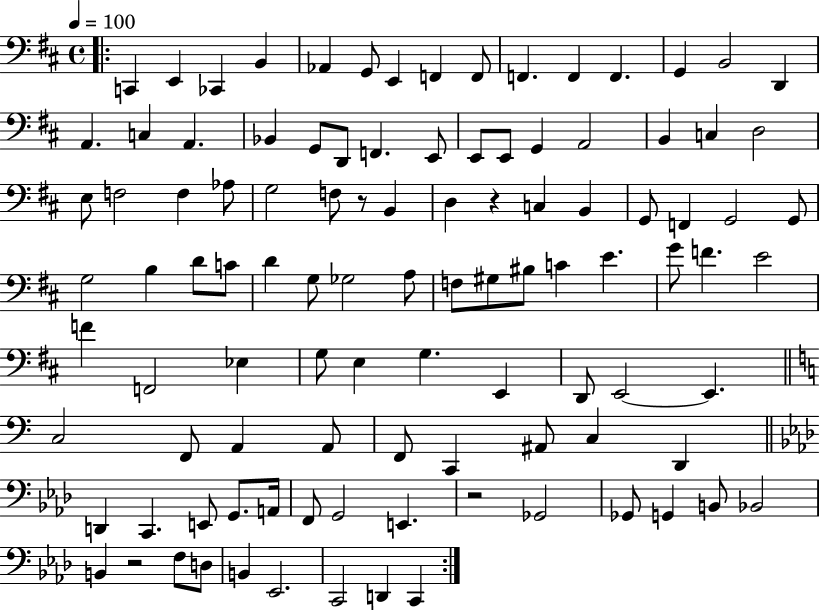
C2/q E2/q Cb2/q B2/q Ab2/q G2/e E2/q F2/q F2/e F2/q. F2/q F2/q. G2/q B2/h D2/q A2/q. C3/q A2/q. Bb2/q G2/e D2/e F2/q. E2/e E2/e E2/e G2/q A2/h B2/q C3/q D3/h E3/e F3/h F3/q Ab3/e G3/h F3/e R/e B2/q D3/q R/q C3/q B2/q G2/e F2/q G2/h G2/e G3/h B3/q D4/e C4/e D4/q G3/e Gb3/h A3/e F3/e G#3/e B#3/e C4/q E4/q. G4/e F4/q. E4/h F4/q F2/h Eb3/q G3/e E3/q G3/q. E2/q D2/e E2/h E2/q. C3/h F2/e A2/q A2/e F2/e C2/q A#2/e C3/q D2/q D2/q C2/q. E2/e G2/e. A2/s F2/e G2/h E2/q. R/h Gb2/h Gb2/e G2/q B2/e Bb2/h B2/q R/h F3/e D3/e B2/q Eb2/h. C2/h D2/q C2/q